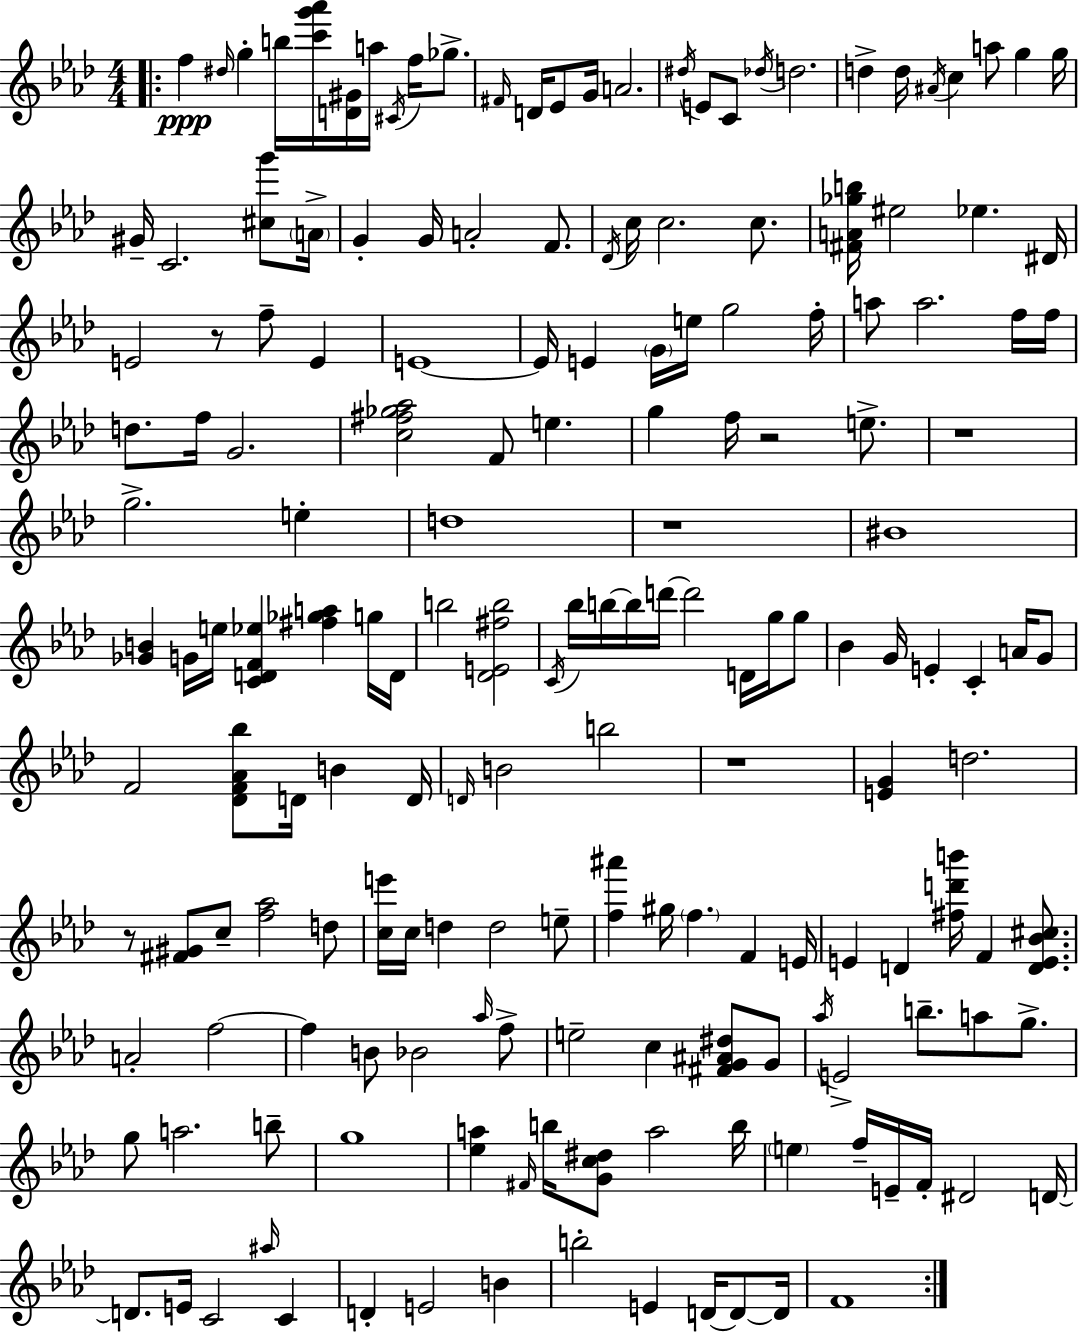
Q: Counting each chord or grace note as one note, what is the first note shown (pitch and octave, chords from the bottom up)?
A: F5